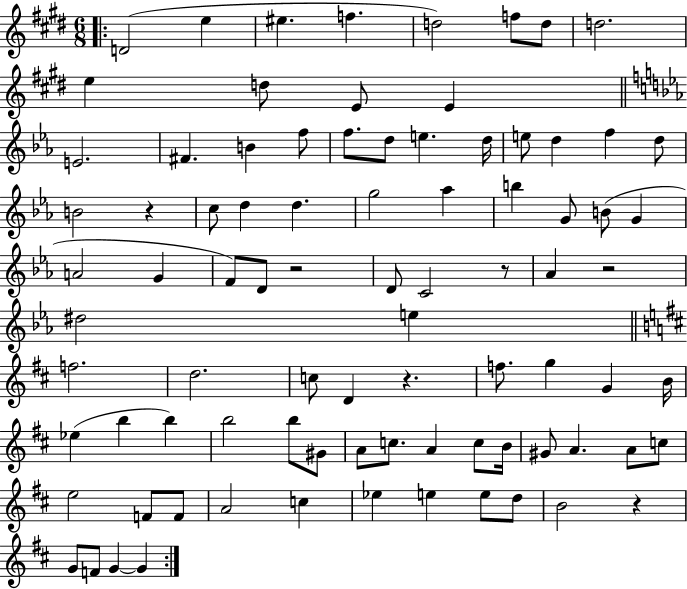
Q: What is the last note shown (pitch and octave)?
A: G4